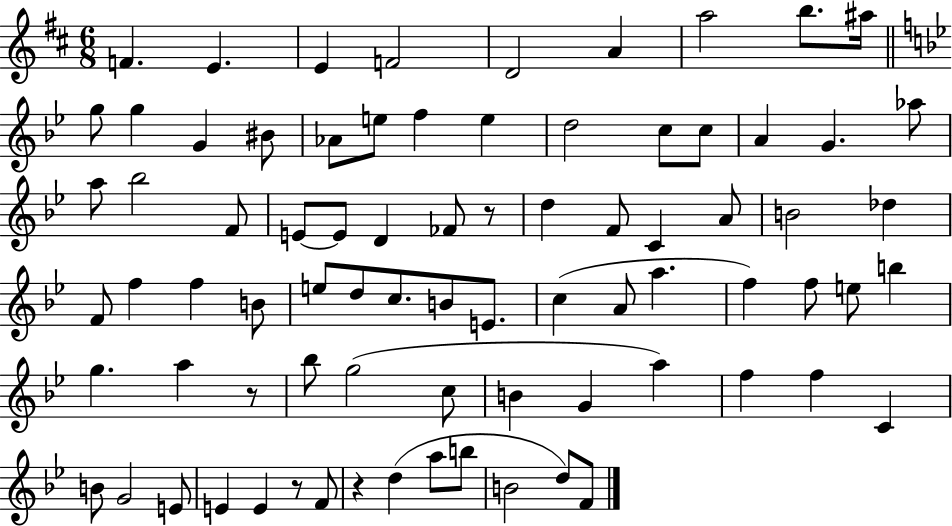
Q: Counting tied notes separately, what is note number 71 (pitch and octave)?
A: A5